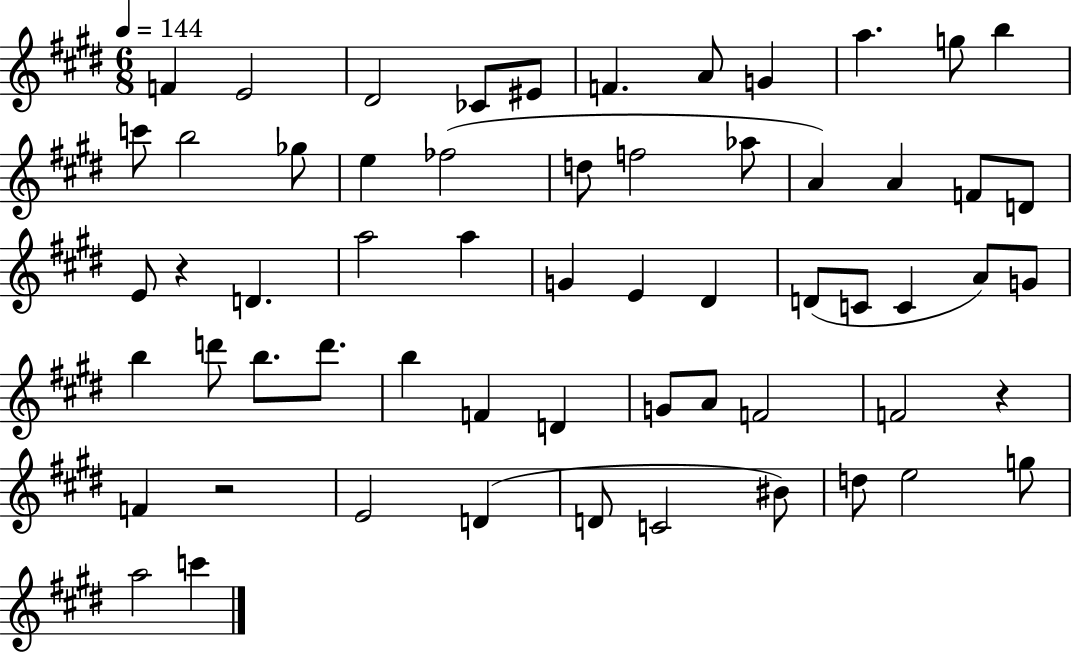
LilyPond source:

{
  \clef treble
  \numericTimeSignature
  \time 6/8
  \key e \major
  \tempo 4 = 144
  f'4 e'2 | dis'2 ces'8 eis'8 | f'4. a'8 g'4 | a''4. g''8 b''4 | \break c'''8 b''2 ges''8 | e''4 fes''2( | d''8 f''2 aes''8 | a'4) a'4 f'8 d'8 | \break e'8 r4 d'4. | a''2 a''4 | g'4 e'4 dis'4 | d'8( c'8 c'4 a'8) g'8 | \break b''4 d'''8 b''8. d'''8. | b''4 f'4 d'4 | g'8 a'8 f'2 | f'2 r4 | \break f'4 r2 | e'2 d'4( | d'8 c'2 bis'8) | d''8 e''2 g''8 | \break a''2 c'''4 | \bar "|."
}